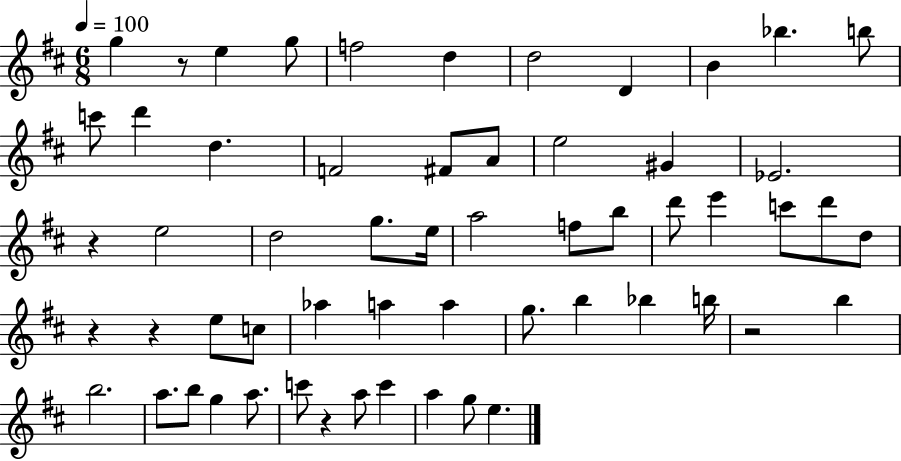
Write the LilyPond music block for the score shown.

{
  \clef treble
  \numericTimeSignature
  \time 6/8
  \key d \major
  \tempo 4 = 100
  g''4 r8 e''4 g''8 | f''2 d''4 | d''2 d'4 | b'4 bes''4. b''8 | \break c'''8 d'''4 d''4. | f'2 fis'8 a'8 | e''2 gis'4 | ees'2. | \break r4 e''2 | d''2 g''8. e''16 | a''2 f''8 b''8 | d'''8 e'''4 c'''8 d'''8 d''8 | \break r4 r4 e''8 c''8 | aes''4 a''4 a''4 | g''8. b''4 bes''4 b''16 | r2 b''4 | \break b''2. | a''8. b''8 g''4 a''8. | c'''8 r4 a''8 c'''4 | a''4 g''8 e''4. | \break \bar "|."
}